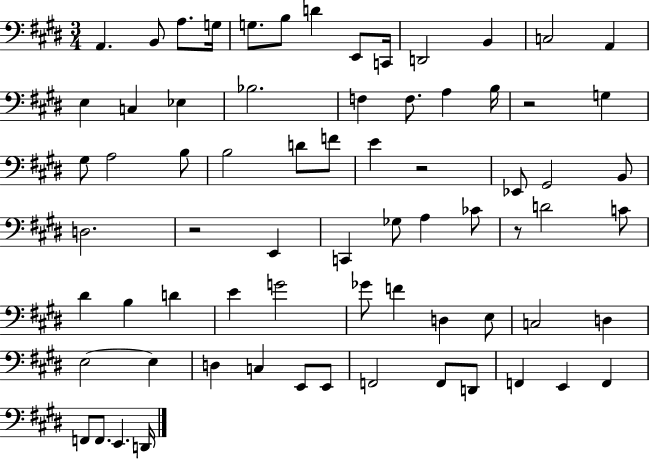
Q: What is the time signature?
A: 3/4